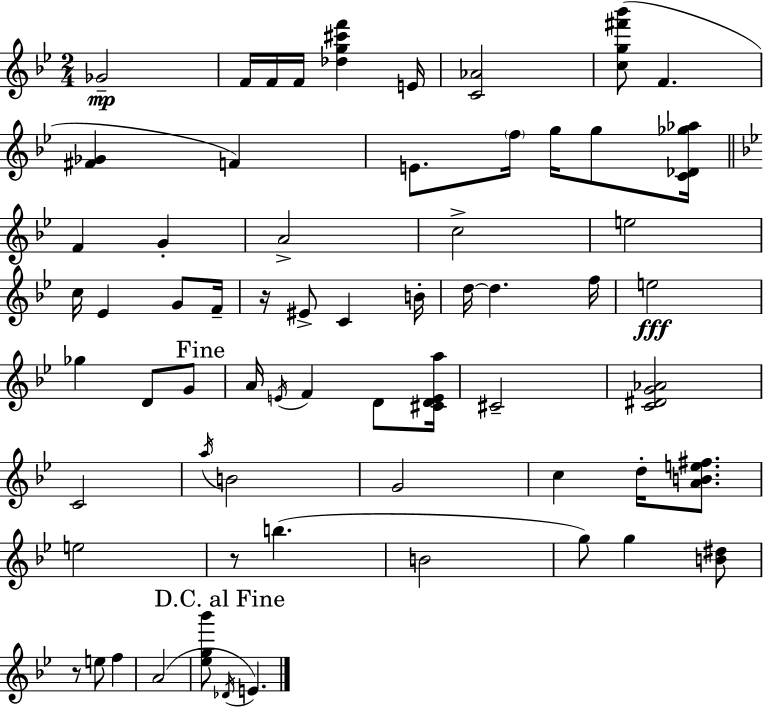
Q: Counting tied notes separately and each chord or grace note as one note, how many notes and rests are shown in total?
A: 64